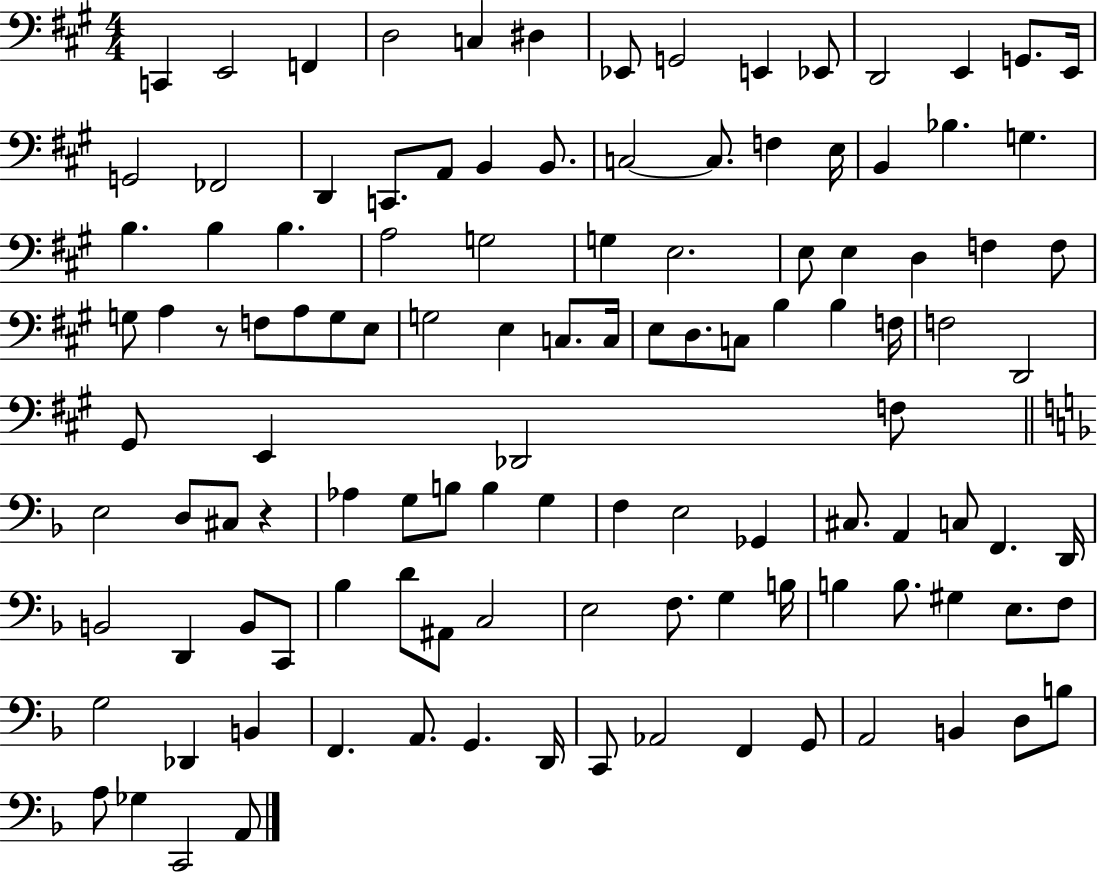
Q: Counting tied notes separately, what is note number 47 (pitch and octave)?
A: G3